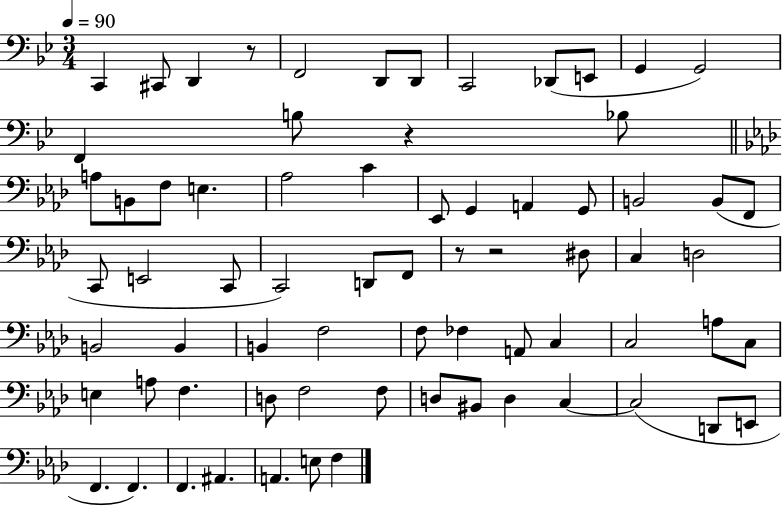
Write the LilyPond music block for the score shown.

{
  \clef bass
  \numericTimeSignature
  \time 3/4
  \key bes \major
  \tempo 4 = 90
  c,4 cis,8 d,4 r8 | f,2 d,8 d,8 | c,2 des,8( e,8 | g,4 g,2) | \break f,4 b8 r4 bes8 | \bar "||" \break \key f \minor a8 b,8 f8 e4. | aes2 c'4 | ees,8 g,4 a,4 g,8 | b,2 b,8( f,8 | \break c,8 e,2 c,8 | c,2) d,8 f,8 | r8 r2 dis8 | c4 d2 | \break b,2 b,4 | b,4 f2 | f8 fes4 a,8 c4 | c2 a8 c8 | \break e4 a8 f4. | d8 f2 f8 | d8 bis,8 d4 c4~ | c2( d,8 e,8 | \break f,4. f,4.) | f,4. ais,4. | a,4. e8 f4 | \bar "|."
}